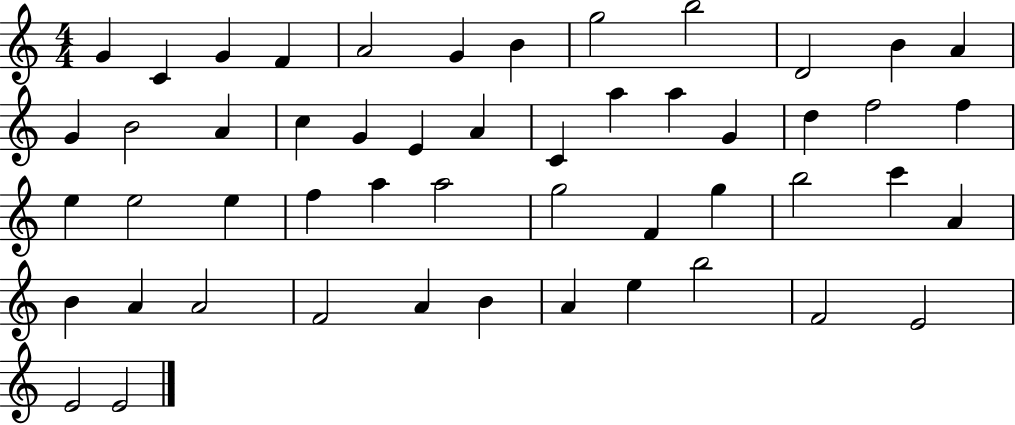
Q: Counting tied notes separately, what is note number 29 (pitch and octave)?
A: E5